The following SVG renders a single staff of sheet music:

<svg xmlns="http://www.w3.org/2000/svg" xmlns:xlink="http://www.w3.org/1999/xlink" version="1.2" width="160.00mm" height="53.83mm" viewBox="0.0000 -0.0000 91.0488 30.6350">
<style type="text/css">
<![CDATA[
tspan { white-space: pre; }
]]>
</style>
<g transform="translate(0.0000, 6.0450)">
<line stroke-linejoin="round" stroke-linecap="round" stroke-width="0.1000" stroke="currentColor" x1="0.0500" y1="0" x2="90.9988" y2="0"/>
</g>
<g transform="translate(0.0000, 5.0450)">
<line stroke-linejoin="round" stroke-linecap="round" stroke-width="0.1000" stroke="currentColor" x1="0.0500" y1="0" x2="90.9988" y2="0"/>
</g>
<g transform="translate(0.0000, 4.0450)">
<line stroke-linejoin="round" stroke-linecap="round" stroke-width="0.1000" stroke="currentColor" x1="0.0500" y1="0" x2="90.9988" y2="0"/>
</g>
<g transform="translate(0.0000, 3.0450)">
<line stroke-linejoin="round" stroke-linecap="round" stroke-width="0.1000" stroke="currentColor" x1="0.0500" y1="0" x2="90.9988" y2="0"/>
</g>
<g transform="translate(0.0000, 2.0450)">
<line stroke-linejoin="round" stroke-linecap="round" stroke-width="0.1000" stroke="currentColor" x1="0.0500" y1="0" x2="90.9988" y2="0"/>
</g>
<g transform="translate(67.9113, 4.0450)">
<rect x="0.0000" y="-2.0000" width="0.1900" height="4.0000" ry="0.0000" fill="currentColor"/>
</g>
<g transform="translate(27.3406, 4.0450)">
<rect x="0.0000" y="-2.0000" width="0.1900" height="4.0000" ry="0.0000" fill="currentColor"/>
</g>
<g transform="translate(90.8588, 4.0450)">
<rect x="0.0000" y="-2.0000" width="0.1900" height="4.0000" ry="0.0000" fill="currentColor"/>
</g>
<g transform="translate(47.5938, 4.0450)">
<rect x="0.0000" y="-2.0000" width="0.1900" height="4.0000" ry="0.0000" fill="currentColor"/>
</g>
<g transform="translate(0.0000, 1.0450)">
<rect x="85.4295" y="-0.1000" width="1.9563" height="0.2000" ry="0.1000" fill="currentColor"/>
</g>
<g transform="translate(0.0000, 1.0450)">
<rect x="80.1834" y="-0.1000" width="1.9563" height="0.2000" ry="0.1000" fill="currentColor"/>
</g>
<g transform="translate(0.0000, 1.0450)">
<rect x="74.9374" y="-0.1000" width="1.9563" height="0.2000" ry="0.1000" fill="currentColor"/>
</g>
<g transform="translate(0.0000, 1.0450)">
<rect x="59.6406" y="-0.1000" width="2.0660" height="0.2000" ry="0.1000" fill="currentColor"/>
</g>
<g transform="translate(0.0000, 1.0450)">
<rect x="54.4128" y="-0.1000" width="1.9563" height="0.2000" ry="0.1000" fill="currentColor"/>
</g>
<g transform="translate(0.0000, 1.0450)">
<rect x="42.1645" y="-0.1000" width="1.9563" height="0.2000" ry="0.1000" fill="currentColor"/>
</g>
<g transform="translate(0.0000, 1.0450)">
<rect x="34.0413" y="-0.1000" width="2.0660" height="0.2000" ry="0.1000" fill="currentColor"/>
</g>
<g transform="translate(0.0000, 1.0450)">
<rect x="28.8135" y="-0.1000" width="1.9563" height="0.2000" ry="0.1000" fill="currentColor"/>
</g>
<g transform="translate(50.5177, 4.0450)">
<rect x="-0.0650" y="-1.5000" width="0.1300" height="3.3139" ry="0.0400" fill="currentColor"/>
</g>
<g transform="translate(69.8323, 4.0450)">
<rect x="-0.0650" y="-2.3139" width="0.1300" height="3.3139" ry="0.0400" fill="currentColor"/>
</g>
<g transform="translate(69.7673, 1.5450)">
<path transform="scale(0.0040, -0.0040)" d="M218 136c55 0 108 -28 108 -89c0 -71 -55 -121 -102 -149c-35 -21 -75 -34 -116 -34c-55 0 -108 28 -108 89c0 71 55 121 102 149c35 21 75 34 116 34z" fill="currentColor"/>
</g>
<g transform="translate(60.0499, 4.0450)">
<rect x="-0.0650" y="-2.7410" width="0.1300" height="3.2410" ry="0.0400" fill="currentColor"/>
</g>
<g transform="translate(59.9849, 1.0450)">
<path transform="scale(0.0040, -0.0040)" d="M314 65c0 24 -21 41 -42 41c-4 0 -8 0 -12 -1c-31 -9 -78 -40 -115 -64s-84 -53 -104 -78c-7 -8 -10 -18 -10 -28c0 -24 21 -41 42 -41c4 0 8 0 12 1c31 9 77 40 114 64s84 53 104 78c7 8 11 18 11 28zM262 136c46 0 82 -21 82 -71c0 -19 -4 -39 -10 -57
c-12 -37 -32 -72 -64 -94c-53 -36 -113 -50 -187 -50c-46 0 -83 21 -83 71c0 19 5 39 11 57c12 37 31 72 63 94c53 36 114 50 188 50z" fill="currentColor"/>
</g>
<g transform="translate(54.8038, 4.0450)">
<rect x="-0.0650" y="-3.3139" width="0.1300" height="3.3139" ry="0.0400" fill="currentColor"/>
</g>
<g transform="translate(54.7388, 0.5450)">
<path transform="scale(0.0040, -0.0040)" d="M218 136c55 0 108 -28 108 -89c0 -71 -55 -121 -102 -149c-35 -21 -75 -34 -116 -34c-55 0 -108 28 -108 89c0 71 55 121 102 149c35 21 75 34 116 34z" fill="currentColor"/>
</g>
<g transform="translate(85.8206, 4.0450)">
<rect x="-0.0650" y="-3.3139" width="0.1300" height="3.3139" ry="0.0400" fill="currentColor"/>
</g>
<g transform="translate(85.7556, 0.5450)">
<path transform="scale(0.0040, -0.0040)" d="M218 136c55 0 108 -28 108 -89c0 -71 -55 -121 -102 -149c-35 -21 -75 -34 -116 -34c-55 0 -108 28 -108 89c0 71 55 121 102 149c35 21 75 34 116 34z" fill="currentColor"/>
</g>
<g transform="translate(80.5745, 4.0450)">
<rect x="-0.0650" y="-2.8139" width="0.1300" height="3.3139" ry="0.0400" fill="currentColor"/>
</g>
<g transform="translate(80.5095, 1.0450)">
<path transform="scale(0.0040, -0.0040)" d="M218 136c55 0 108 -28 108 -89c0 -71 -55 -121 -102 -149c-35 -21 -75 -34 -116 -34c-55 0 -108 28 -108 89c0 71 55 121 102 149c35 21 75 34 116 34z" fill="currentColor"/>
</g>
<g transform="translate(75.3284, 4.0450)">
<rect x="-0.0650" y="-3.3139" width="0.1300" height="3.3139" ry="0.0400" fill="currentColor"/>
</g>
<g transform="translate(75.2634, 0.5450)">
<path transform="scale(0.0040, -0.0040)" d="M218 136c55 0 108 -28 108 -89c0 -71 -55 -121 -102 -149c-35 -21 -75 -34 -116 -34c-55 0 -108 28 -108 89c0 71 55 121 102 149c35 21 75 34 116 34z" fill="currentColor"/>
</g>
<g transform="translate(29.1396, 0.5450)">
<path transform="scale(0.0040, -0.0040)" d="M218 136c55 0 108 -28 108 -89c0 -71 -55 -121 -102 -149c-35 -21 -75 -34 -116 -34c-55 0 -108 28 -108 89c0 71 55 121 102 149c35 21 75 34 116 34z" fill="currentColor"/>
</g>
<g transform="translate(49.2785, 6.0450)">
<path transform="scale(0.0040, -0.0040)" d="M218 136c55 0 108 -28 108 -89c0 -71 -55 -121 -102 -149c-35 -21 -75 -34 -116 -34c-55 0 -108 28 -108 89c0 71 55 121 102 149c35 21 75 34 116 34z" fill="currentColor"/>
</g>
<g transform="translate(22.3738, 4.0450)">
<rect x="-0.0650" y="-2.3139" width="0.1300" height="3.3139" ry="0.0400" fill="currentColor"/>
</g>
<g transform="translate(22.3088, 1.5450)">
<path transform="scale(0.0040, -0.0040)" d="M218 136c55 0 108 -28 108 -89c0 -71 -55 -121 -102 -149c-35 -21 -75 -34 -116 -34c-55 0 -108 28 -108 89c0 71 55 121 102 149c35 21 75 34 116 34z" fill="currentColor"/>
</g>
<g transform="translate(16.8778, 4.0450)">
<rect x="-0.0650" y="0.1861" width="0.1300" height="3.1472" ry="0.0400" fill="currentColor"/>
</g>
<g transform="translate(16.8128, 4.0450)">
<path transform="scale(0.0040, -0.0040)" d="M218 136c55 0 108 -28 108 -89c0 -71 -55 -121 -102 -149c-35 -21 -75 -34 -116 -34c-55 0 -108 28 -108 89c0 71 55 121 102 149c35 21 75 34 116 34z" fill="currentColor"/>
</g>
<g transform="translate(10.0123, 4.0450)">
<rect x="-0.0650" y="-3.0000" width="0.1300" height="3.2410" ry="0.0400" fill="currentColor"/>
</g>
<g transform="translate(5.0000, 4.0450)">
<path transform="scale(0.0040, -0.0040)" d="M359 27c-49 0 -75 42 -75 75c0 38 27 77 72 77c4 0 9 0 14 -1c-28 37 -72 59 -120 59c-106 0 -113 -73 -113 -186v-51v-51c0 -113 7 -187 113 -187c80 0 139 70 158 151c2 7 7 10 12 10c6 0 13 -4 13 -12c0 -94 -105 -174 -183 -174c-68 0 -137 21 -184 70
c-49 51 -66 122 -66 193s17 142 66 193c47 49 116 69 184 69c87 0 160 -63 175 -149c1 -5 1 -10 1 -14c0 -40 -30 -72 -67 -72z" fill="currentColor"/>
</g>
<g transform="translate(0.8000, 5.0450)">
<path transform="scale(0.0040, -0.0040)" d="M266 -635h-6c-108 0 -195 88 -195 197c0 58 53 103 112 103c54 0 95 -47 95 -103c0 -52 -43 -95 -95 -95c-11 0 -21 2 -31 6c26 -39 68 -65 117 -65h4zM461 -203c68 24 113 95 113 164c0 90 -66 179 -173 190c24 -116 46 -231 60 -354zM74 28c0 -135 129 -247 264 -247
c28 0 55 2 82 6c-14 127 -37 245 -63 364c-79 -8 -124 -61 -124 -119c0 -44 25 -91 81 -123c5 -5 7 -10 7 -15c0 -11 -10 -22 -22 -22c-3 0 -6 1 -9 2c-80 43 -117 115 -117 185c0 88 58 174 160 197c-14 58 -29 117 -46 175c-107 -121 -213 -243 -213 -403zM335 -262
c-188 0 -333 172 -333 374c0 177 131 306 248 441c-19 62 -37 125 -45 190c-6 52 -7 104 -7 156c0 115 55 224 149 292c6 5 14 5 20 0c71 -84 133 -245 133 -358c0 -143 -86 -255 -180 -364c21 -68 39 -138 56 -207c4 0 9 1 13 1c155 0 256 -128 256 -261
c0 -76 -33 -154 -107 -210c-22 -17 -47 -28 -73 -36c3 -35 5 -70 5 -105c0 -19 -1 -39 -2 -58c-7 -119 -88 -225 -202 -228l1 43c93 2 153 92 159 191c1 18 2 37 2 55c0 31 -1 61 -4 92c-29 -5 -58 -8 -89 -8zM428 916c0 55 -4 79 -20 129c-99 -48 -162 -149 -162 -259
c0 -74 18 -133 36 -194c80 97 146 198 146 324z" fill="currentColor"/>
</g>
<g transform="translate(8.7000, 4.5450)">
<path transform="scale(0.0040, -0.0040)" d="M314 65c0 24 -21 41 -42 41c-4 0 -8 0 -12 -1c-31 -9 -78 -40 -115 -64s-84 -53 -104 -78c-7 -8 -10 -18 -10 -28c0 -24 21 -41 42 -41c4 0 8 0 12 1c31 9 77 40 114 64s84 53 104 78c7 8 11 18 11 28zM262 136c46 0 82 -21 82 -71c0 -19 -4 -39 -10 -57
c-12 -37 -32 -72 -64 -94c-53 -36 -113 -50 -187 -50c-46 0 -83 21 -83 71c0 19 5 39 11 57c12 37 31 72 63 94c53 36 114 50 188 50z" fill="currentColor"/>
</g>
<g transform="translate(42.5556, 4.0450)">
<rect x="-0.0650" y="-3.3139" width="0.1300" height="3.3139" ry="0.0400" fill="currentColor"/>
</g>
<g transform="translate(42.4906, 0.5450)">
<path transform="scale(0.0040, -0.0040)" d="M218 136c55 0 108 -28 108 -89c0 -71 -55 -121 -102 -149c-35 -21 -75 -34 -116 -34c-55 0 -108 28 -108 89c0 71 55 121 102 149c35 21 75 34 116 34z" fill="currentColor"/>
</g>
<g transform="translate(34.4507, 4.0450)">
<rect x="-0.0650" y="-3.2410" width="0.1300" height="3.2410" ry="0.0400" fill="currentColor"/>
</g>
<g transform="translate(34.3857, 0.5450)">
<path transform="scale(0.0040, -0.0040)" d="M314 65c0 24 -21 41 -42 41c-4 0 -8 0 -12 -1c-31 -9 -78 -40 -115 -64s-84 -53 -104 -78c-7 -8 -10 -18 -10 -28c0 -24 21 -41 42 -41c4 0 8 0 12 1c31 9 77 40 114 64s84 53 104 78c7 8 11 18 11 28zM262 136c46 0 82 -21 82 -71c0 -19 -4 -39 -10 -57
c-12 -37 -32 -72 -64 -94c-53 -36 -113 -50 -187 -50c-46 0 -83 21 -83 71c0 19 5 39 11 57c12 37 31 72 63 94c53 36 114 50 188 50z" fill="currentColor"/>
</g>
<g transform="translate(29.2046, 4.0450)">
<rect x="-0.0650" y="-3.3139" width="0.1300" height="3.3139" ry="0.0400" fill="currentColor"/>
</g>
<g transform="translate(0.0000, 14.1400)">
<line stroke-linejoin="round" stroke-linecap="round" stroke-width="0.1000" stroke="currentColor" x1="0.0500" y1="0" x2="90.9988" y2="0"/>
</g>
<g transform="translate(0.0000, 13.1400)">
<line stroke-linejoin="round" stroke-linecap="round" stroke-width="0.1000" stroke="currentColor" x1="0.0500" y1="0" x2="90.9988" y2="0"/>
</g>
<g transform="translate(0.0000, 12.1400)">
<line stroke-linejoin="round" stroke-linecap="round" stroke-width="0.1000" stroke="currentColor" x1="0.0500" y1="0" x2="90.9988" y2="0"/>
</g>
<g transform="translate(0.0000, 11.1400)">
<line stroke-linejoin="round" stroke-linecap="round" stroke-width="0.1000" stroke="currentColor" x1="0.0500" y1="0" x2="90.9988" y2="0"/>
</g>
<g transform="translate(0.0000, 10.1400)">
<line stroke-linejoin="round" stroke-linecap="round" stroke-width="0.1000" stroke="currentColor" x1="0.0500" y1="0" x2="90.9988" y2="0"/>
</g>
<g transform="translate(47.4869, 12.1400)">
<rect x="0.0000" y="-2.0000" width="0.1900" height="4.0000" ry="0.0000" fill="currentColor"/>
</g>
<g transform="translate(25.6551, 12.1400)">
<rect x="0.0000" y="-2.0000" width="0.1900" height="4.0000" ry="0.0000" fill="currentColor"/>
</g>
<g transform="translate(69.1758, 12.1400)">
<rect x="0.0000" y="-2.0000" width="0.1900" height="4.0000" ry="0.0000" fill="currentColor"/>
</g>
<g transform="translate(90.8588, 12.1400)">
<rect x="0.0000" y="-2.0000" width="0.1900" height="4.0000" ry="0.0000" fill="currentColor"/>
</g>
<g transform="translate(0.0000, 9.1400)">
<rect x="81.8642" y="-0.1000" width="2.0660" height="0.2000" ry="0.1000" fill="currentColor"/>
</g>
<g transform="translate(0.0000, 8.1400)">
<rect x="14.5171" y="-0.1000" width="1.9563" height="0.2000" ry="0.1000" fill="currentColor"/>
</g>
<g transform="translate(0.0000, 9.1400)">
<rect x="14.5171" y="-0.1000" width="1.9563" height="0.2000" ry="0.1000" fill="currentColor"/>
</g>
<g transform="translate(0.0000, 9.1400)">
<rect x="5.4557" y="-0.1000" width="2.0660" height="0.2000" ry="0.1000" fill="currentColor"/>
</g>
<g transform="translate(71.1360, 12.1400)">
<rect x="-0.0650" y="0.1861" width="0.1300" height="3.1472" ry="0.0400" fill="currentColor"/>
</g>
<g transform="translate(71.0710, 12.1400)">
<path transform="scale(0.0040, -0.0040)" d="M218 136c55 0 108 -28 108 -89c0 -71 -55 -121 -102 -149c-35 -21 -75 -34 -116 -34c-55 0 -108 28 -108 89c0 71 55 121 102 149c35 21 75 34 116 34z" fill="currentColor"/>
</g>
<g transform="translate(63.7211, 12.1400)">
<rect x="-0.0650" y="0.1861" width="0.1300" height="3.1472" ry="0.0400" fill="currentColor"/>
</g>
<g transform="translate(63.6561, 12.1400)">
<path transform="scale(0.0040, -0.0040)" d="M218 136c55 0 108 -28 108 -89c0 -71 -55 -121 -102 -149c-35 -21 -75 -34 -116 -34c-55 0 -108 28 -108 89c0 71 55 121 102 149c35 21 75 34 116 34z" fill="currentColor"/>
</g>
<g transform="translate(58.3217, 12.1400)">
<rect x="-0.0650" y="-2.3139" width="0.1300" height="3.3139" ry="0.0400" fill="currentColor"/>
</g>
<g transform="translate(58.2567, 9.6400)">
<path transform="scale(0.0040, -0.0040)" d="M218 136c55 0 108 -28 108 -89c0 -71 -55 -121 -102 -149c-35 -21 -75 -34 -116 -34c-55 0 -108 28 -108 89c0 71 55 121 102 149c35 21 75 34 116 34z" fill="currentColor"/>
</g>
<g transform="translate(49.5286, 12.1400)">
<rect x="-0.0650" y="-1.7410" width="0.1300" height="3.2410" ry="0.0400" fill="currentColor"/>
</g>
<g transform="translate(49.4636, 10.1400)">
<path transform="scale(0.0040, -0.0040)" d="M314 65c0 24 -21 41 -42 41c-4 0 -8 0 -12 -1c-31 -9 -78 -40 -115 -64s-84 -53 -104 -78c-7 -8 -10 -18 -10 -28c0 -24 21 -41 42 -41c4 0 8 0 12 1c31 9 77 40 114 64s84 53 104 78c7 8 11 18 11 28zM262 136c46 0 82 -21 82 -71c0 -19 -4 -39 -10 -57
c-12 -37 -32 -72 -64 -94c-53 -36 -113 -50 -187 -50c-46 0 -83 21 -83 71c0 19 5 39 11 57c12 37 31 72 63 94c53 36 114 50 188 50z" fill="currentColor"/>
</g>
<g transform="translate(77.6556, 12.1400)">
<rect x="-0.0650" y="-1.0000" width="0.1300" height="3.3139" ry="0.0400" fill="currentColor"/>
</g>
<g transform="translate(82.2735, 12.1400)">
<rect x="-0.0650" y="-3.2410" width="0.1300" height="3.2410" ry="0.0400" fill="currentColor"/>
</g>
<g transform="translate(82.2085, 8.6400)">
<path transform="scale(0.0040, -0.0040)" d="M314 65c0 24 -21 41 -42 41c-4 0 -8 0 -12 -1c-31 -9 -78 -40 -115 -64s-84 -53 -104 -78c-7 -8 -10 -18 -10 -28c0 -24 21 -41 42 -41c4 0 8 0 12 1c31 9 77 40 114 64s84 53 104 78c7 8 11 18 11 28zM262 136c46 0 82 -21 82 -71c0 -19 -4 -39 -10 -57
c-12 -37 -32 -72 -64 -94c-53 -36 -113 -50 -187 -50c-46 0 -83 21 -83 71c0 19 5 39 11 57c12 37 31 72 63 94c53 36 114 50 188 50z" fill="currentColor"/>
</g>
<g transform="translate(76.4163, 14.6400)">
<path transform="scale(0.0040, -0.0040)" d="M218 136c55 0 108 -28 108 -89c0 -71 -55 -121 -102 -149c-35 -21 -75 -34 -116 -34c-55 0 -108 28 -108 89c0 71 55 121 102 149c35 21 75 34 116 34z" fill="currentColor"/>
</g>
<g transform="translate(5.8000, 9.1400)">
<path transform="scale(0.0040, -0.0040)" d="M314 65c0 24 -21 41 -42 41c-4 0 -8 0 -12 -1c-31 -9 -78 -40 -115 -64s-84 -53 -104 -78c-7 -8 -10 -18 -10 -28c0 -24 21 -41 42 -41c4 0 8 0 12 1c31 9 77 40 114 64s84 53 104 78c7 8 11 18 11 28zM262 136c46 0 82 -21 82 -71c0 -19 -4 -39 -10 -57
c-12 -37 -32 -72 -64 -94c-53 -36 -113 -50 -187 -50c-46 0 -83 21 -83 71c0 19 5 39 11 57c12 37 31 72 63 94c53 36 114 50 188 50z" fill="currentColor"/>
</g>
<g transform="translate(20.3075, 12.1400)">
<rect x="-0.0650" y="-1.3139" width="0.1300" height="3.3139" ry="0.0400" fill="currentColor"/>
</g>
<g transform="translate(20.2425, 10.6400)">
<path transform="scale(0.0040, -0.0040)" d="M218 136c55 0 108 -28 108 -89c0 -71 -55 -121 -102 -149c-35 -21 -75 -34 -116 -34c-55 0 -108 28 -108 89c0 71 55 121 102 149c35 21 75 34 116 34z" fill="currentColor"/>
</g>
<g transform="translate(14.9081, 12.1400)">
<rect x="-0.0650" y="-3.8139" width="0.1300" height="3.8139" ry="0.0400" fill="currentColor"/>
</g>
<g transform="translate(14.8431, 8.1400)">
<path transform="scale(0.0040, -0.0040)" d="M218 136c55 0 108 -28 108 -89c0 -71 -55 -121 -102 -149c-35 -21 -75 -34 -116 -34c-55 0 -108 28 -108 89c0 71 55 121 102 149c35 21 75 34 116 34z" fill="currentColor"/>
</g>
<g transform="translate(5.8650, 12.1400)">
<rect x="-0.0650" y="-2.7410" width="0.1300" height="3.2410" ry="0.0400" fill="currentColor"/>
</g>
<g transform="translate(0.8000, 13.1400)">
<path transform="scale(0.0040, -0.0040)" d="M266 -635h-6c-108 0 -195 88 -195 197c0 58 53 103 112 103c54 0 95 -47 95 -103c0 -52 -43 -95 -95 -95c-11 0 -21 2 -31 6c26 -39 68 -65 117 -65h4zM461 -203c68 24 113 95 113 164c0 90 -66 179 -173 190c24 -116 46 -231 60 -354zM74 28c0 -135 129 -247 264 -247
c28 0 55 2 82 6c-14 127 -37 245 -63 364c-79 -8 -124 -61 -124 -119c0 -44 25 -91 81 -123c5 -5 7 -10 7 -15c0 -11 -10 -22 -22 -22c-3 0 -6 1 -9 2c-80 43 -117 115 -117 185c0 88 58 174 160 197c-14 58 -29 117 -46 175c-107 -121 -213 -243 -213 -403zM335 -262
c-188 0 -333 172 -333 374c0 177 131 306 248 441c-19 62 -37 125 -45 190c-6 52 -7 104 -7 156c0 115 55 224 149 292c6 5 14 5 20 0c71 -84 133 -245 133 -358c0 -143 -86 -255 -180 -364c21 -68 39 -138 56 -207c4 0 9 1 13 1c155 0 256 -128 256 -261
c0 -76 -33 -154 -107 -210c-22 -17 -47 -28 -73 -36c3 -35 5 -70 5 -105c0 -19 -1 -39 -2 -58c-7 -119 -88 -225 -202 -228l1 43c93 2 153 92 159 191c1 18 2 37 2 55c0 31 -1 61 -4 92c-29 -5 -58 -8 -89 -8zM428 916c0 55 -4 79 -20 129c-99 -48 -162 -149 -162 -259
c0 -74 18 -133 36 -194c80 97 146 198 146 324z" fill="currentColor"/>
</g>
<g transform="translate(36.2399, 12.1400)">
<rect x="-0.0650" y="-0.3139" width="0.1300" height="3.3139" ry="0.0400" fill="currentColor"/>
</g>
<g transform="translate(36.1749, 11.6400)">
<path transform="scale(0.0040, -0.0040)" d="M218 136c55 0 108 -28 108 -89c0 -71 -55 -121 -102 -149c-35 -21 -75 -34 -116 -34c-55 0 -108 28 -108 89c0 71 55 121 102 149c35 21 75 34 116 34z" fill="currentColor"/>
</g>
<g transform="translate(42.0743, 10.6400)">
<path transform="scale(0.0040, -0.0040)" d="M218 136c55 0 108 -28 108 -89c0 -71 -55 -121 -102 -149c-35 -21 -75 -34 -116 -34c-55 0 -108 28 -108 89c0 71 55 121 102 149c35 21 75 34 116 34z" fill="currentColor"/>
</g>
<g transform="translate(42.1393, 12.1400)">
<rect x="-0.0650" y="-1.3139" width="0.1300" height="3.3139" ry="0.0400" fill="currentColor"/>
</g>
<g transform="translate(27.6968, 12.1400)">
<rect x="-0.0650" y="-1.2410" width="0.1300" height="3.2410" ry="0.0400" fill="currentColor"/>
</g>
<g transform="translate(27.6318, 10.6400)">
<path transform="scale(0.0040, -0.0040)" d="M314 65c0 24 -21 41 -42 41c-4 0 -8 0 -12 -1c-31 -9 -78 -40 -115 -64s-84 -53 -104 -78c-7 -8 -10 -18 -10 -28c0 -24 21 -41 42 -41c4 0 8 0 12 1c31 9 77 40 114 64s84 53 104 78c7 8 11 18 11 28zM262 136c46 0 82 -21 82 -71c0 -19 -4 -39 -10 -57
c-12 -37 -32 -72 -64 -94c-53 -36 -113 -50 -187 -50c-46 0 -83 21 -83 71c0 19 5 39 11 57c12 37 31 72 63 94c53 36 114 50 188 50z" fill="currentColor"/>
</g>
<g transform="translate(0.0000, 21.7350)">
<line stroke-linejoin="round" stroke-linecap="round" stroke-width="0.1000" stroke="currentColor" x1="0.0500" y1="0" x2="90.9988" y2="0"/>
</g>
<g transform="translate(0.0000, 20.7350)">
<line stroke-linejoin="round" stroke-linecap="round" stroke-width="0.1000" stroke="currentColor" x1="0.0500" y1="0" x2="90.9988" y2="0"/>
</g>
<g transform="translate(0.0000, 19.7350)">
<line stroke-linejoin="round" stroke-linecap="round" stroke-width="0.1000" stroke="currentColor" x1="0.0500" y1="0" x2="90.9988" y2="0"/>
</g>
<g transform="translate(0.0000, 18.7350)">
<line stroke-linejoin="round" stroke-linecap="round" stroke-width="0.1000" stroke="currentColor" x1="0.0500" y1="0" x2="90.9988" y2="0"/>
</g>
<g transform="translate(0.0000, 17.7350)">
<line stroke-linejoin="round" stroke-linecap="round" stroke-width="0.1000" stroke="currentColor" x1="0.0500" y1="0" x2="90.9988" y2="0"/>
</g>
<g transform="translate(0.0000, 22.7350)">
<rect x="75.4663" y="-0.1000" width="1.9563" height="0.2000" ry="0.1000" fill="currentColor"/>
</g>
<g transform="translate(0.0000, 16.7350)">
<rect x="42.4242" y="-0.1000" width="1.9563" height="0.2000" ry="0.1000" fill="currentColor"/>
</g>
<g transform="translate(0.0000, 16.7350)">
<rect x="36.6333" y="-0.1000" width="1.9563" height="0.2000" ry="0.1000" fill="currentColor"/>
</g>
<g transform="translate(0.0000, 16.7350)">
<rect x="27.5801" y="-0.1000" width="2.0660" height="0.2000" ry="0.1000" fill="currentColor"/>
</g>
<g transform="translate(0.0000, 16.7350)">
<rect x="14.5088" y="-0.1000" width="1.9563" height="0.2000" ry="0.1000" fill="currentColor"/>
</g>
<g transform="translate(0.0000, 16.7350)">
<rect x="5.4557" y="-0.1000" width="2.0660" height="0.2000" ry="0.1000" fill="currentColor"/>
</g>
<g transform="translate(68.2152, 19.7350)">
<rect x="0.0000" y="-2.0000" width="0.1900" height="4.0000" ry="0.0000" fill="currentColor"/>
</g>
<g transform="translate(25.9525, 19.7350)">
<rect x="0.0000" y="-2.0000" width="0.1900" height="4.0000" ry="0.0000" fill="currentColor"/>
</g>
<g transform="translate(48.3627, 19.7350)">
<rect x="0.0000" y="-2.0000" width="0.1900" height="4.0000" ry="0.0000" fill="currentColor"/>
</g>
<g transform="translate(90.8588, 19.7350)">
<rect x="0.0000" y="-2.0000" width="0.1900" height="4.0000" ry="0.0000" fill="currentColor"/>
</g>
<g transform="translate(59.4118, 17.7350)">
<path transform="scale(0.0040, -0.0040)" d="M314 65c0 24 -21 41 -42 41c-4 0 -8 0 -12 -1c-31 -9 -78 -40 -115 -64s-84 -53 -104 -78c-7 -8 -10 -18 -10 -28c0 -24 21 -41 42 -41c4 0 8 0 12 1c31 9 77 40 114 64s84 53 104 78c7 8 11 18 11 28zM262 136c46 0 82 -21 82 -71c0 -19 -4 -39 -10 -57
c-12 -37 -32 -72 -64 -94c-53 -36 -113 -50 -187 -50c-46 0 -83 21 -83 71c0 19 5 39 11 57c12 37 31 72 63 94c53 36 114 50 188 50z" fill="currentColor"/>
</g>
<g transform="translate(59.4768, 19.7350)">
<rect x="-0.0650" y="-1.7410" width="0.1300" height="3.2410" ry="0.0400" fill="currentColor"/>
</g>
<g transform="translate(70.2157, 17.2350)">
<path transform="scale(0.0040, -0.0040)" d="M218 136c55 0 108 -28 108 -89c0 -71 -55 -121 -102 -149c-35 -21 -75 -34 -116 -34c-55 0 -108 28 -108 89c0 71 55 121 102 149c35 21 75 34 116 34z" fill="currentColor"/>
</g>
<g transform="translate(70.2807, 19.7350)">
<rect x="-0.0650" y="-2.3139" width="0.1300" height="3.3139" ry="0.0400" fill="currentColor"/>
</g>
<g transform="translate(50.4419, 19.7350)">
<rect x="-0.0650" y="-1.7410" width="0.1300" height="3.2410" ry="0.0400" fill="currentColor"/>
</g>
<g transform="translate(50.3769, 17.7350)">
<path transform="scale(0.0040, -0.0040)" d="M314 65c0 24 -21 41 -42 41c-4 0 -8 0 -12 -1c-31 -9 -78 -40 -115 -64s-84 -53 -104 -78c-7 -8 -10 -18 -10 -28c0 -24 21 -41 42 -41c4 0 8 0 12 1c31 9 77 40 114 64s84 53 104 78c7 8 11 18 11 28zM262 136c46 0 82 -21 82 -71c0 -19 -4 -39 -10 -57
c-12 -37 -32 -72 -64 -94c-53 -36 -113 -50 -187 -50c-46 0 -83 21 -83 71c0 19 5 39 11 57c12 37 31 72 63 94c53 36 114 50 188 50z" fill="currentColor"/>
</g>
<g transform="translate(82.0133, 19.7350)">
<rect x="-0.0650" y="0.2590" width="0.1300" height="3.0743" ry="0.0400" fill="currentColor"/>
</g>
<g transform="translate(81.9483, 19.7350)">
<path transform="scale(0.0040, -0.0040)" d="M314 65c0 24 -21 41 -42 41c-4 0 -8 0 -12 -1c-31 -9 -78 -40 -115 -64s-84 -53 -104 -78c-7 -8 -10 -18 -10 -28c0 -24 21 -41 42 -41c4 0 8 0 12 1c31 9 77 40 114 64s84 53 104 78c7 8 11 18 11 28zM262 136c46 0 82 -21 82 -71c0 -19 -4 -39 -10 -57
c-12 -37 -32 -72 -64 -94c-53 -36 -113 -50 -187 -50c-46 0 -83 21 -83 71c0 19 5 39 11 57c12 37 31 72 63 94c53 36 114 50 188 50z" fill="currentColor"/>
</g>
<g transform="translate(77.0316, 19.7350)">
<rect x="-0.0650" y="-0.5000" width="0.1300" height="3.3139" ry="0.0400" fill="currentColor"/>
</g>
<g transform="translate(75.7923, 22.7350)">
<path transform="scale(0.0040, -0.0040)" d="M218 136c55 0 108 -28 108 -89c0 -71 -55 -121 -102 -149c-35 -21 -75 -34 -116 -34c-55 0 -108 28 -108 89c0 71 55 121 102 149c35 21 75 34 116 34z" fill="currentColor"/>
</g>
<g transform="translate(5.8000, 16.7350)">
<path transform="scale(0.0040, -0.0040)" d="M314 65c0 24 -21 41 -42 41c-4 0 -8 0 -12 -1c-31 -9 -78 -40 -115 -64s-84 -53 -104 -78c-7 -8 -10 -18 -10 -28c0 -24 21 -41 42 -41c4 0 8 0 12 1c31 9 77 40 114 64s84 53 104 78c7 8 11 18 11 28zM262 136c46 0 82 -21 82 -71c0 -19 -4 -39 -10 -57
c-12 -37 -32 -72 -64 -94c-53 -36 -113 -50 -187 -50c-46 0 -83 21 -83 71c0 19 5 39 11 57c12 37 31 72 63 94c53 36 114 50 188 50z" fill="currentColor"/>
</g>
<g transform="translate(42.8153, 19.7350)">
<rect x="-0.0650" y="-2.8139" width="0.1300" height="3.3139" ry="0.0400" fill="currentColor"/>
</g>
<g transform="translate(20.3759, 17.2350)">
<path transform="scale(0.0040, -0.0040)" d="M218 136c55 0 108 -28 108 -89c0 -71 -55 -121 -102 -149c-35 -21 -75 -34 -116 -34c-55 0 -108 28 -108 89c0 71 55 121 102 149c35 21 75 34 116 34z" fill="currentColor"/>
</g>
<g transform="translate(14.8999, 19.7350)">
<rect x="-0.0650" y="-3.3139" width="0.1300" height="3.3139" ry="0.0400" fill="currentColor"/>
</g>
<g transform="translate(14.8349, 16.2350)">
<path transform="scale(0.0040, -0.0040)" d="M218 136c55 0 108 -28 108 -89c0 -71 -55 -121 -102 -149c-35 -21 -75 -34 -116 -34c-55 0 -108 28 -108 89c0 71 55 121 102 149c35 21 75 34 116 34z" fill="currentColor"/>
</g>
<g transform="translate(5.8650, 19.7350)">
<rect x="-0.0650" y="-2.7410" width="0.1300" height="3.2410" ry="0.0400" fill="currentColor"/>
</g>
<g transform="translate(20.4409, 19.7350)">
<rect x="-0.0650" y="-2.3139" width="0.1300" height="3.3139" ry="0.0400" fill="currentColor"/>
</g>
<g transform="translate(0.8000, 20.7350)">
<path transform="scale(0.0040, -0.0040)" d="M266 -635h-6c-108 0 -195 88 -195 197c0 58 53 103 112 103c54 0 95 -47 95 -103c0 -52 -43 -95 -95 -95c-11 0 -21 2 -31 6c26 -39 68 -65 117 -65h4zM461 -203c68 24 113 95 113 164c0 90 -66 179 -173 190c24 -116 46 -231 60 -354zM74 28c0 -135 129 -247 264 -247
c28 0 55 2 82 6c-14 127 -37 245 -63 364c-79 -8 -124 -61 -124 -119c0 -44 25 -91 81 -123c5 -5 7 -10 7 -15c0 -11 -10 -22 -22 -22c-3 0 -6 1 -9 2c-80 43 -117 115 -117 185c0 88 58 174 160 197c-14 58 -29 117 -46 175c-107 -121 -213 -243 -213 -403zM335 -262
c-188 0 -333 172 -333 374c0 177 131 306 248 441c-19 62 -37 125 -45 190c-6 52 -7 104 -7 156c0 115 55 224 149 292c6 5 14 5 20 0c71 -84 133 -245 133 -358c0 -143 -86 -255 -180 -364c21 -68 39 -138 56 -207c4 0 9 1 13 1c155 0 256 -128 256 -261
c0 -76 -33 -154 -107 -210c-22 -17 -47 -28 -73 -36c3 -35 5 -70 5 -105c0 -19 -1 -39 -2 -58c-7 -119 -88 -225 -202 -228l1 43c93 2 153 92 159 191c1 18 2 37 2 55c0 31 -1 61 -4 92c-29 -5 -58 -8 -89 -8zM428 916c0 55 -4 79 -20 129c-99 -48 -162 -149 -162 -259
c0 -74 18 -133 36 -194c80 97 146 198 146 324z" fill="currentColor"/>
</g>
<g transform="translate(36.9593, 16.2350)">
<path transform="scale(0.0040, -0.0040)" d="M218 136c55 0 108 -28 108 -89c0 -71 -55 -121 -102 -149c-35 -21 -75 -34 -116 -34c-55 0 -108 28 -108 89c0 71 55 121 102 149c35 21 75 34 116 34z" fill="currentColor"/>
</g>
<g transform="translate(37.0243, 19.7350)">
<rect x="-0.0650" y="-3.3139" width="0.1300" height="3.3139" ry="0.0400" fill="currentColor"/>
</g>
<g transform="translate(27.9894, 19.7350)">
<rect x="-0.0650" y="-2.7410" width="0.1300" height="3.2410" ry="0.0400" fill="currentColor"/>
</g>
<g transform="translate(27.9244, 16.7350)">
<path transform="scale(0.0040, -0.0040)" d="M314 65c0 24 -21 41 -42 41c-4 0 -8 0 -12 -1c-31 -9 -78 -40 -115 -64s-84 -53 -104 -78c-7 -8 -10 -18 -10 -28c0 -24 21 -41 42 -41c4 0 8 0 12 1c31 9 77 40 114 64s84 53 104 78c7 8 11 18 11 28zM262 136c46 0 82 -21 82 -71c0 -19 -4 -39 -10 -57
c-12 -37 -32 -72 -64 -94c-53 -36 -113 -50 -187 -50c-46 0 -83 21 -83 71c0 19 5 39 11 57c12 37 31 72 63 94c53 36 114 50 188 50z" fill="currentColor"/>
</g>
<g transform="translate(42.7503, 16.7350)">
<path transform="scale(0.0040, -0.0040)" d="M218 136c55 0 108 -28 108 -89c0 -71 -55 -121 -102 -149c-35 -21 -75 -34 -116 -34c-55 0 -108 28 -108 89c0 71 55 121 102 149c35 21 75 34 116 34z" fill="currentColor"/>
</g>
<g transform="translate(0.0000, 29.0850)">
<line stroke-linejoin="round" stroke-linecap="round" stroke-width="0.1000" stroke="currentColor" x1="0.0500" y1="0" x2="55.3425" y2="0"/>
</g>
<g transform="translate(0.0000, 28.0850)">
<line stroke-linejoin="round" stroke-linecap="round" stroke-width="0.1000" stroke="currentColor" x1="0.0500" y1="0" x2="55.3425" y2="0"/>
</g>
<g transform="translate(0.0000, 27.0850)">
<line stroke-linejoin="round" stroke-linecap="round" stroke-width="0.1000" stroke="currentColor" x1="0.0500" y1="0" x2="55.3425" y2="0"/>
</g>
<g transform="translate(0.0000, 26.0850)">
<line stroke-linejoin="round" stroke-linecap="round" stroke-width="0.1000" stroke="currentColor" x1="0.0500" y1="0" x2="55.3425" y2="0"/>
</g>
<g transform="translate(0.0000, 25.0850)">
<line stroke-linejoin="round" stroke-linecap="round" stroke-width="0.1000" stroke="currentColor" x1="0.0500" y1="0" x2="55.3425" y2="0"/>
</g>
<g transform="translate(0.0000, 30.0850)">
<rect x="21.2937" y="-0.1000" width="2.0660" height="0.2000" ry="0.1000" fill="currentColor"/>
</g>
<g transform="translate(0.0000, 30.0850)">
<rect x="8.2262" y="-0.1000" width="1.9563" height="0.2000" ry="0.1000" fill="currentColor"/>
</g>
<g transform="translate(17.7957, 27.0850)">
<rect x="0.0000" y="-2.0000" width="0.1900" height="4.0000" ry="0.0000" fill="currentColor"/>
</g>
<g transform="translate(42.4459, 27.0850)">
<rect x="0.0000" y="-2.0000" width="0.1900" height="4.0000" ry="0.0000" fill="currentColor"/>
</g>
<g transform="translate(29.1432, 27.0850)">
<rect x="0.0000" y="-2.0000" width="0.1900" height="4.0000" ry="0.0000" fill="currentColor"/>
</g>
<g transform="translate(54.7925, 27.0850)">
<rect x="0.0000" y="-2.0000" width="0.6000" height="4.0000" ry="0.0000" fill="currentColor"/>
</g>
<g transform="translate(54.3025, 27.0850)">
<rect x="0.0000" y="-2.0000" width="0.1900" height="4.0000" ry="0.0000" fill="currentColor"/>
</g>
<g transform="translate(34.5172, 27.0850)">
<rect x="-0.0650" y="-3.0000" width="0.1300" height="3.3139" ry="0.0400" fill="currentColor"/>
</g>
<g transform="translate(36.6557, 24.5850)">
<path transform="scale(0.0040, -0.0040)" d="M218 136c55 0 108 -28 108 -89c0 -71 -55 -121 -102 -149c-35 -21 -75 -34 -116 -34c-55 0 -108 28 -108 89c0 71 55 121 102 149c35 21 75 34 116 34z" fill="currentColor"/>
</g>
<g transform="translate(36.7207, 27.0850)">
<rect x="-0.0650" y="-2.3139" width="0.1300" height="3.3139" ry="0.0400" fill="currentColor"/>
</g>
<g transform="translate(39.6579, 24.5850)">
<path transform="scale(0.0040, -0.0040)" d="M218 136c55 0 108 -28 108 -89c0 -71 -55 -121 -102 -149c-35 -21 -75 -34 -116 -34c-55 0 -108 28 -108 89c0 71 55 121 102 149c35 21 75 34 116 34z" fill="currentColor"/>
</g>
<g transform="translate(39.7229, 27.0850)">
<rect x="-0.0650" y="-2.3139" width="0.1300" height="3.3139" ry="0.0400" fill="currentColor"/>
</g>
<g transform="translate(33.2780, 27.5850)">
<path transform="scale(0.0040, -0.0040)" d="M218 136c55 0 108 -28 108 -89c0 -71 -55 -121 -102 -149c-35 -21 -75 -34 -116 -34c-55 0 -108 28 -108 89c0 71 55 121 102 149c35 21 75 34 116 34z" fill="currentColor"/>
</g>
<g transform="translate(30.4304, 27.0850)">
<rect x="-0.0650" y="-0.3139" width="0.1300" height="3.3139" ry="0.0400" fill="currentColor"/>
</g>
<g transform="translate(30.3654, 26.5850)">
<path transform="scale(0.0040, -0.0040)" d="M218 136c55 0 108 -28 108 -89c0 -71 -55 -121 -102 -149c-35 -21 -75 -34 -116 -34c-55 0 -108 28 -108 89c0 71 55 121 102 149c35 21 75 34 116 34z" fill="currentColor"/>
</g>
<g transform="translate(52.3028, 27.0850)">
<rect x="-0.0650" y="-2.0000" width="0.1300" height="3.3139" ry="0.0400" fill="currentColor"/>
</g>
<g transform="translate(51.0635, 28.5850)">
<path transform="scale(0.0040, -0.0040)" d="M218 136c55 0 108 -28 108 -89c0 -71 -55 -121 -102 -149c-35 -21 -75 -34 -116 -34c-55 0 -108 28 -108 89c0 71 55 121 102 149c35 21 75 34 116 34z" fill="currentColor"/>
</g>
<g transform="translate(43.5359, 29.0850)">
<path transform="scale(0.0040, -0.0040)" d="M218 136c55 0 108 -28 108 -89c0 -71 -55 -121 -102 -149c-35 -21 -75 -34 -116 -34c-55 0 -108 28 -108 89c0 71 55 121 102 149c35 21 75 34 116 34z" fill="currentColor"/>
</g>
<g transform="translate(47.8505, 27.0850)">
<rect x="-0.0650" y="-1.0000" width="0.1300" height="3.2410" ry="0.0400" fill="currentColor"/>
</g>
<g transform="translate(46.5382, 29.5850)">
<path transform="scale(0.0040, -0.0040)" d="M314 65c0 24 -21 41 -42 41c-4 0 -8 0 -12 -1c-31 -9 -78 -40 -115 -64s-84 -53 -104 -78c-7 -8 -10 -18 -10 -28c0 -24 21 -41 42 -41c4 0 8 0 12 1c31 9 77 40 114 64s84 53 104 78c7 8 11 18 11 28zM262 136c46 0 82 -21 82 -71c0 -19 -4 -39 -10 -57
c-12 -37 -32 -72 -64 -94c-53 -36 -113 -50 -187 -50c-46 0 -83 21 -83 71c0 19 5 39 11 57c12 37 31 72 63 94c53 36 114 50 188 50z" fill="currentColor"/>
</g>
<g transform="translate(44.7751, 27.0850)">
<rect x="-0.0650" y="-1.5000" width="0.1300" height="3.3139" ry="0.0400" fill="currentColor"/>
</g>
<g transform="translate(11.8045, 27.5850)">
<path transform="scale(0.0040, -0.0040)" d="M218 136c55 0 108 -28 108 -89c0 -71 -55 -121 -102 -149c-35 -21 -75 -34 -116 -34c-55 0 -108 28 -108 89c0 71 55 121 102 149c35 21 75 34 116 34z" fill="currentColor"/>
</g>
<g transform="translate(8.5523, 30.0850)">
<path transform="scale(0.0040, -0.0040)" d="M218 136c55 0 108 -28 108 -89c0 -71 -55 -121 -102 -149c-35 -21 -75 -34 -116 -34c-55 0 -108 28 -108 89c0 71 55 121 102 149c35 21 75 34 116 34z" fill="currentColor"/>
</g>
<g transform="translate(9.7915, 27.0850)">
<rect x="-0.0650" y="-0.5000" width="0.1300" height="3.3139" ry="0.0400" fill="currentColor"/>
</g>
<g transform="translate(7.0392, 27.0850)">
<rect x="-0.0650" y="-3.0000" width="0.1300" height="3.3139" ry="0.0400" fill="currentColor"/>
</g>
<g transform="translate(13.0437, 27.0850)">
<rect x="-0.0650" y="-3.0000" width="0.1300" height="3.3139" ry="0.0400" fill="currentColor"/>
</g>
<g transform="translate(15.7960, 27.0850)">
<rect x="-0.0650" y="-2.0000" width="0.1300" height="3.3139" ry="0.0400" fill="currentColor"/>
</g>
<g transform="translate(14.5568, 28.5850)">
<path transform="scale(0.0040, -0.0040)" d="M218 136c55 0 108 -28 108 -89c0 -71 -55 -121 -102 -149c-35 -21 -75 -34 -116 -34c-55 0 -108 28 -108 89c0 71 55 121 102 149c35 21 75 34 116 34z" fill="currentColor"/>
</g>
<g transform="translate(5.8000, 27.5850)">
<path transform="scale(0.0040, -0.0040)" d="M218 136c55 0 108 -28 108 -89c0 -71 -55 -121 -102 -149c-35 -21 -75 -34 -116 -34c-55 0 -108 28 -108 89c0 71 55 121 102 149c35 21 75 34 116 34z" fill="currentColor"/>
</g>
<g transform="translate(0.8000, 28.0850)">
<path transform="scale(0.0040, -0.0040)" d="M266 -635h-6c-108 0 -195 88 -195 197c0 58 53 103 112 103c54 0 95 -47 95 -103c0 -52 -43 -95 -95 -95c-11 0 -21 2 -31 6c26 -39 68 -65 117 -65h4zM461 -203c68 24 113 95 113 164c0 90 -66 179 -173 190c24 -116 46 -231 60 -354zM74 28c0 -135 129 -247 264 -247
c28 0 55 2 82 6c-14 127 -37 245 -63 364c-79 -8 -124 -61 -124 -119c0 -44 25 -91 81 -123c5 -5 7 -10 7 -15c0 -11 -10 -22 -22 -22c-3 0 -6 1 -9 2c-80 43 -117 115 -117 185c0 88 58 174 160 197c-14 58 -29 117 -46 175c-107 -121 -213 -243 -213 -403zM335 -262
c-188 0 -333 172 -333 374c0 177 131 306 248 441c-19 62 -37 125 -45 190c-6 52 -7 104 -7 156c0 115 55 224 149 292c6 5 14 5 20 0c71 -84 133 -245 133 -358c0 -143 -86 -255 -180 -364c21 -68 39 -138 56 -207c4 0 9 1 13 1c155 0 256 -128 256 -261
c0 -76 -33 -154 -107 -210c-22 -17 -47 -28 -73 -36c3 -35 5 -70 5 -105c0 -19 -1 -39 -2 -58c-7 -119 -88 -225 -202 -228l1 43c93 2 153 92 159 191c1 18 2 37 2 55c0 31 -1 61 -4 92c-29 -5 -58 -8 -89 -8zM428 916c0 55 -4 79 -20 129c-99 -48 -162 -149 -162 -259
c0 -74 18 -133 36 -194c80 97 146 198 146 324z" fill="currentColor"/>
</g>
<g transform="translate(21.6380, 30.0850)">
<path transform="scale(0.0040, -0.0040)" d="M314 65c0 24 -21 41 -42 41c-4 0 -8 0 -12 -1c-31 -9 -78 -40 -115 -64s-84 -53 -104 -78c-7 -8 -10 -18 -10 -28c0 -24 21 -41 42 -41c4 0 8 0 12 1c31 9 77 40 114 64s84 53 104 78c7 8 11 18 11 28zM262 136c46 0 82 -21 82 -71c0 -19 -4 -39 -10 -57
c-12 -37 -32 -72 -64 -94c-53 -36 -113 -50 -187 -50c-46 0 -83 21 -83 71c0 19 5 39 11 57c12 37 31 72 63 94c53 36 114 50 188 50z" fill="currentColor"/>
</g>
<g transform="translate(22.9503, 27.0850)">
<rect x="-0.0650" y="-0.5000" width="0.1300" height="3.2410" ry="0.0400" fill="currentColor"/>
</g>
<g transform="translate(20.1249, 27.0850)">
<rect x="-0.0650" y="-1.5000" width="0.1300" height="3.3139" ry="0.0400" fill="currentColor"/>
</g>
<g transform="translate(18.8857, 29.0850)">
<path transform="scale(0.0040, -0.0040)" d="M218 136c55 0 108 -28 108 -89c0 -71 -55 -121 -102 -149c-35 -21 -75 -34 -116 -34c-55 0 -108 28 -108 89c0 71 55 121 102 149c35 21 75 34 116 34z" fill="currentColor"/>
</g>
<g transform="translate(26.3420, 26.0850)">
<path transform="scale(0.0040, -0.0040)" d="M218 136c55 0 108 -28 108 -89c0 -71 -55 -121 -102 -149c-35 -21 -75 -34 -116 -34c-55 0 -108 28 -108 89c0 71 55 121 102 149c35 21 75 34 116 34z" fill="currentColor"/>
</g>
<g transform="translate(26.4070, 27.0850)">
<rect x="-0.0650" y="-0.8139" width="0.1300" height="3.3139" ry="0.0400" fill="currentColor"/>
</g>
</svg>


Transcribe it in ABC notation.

X:1
T:
M:C
L:1/8
K:C
A4 B2 g2 | b2 b4 b2 | E2 b2 a4 | g2 b2 a2 b2 |
a4 c'2 e2 | e4 c2 e2 | f4 g2 B2 | B2 D2 b4 |
a4 b2 g2 | a4 b2 a2 | f4 f4 | g2 C2 B4 |
A2 C2 A2 F2 | E2 C4 d2 | c2 A2 g2 g2 | E2 D4 F2 |]